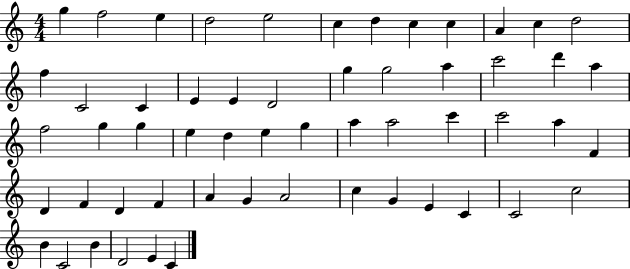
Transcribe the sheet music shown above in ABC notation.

X:1
T:
M:4/4
L:1/8
K:C
g2 f4 e2 | d4 e4 | c2 d2 c2 c2 | A2 c2 d4 |
f2 C4 C2 | E2 E2 D4 | g2 g4 a2 | c'4 d'2 a2 |
f4 g2 g2 | e2 d2 e2 g2 | a2 a4 c'2 | c'4 a2 F2 |
D2 F2 D2 F2 | A2 G2 A4 | c2 G2 E2 C2 | C4 c4 |
B2 C4 B2 | D4 E2 C2 |]